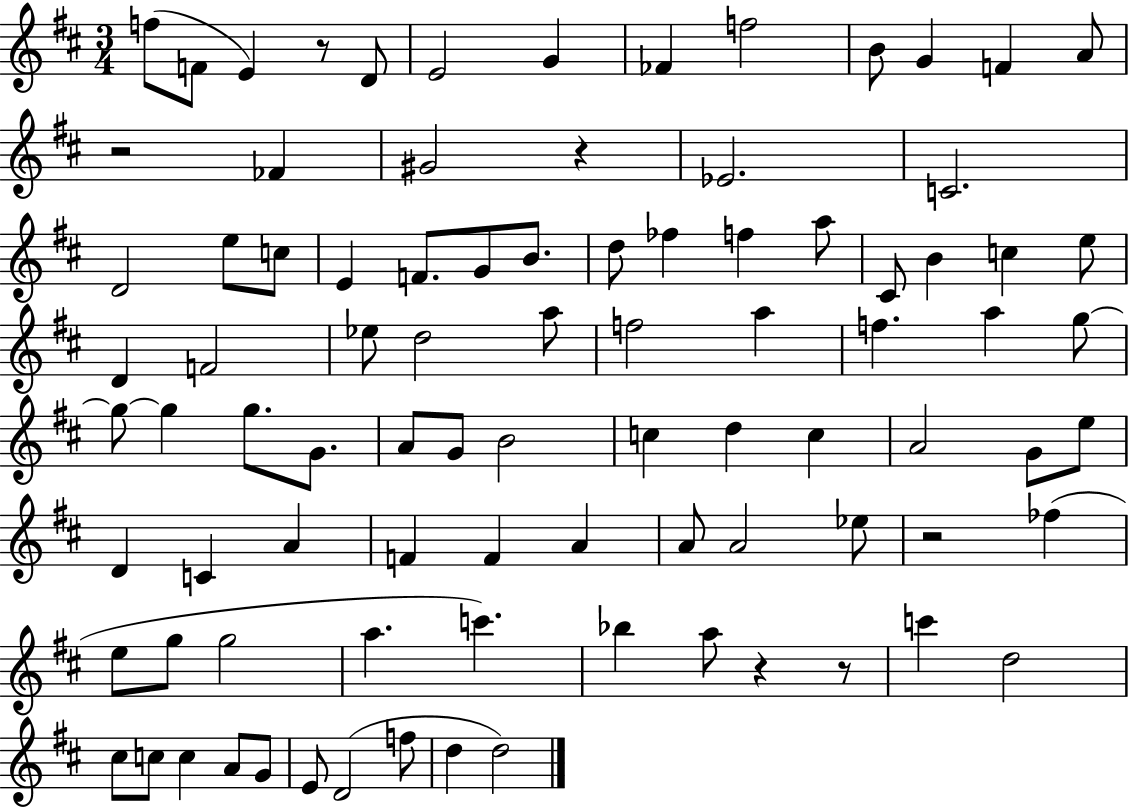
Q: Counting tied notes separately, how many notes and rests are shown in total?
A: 89